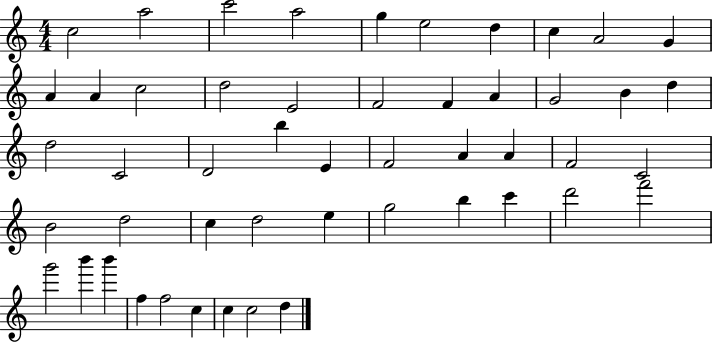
{
  \clef treble
  \numericTimeSignature
  \time 4/4
  \key c \major
  c''2 a''2 | c'''2 a''2 | g''4 e''2 d''4 | c''4 a'2 g'4 | \break a'4 a'4 c''2 | d''2 e'2 | f'2 f'4 a'4 | g'2 b'4 d''4 | \break d''2 c'2 | d'2 b''4 e'4 | f'2 a'4 a'4 | f'2 c'2 | \break b'2 d''2 | c''4 d''2 e''4 | g''2 b''4 c'''4 | d'''2 f'''2 | \break g'''2 b'''4 b'''4 | f''4 f''2 c''4 | c''4 c''2 d''4 | \bar "|."
}